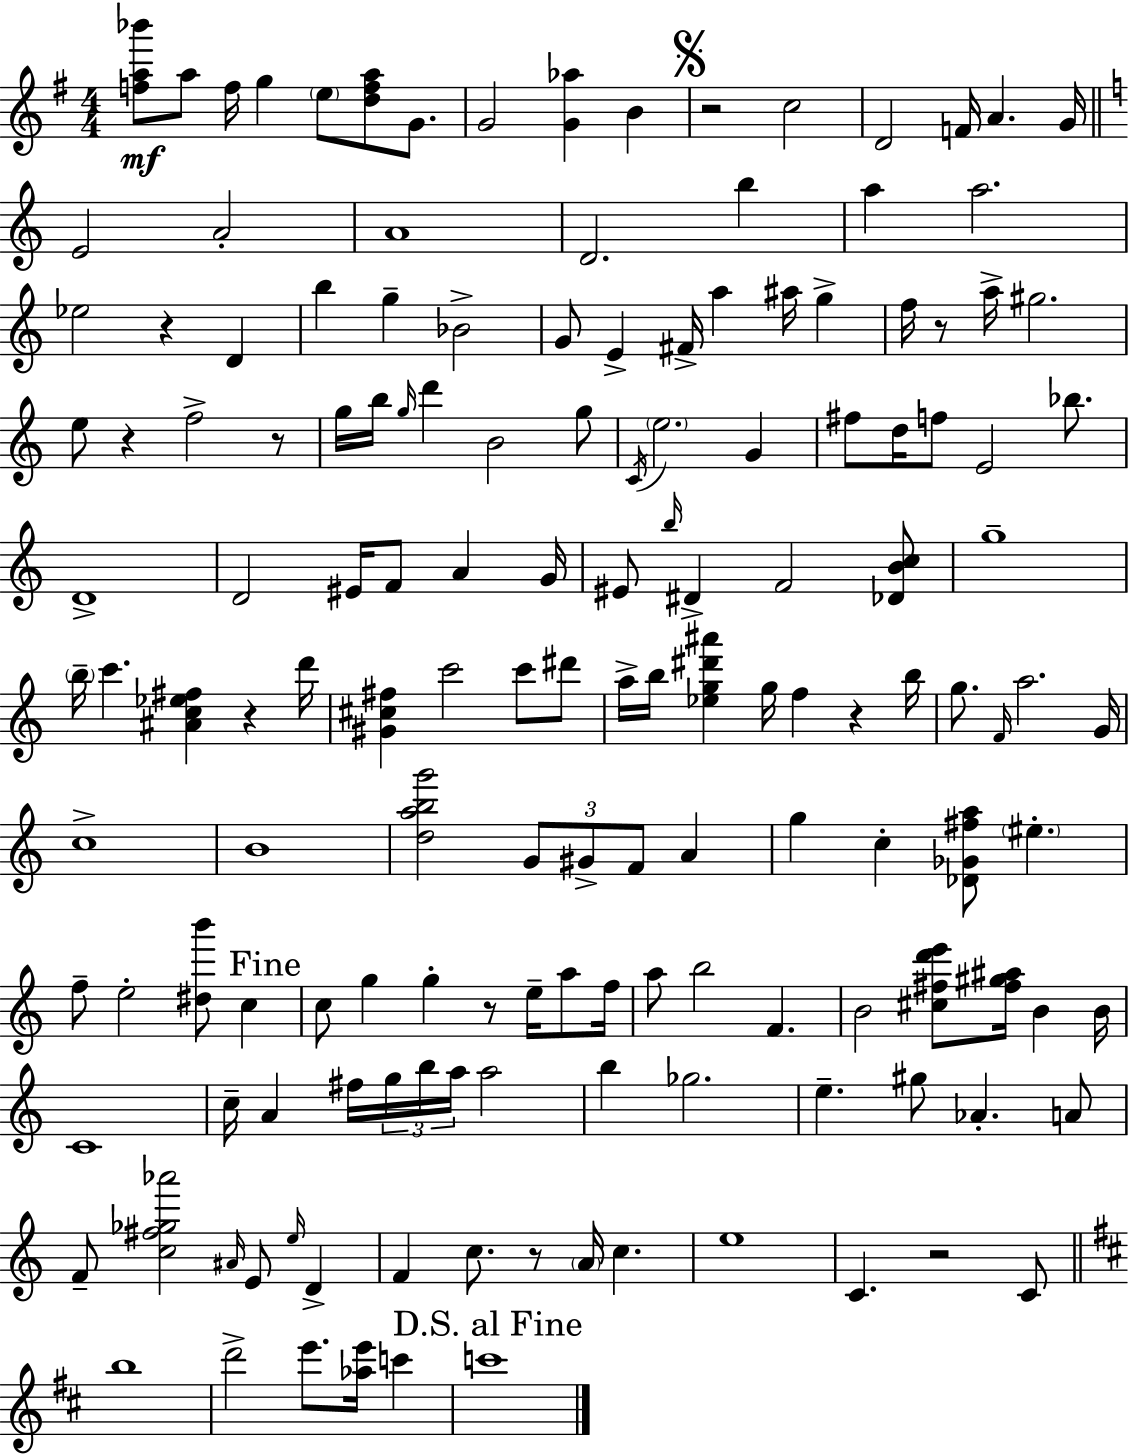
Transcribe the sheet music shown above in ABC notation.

X:1
T:
M:4/4
L:1/8
K:Em
!mf![=fa_b'] a =f/2 g2 e [d=fa] G3/2 | G4 [G_a]2 B2 !segno!| z4 c4 | D4 =F/2 A3 G/2 ||
K:Am
E4 .A4 | A8 | D6 b2 | a2 a6 |
_e4 z2 D2 | b2 !tenuto!g2 !accent!_B4 | G !accent!E2 !accent!^F/2 a2 ^a/2 !accent!g2 | f/2 z !accent!a/2 ^g6 |
e z2 !accent!f4 z | g/2 b/2 {g/2} d'2 B4 g | {/C/2} e6 G2 | ^f d/2 =f E4 _b3/2 |
!accent!D8 | D4 ^E/2 F A2 G/2 | ^E {b/2} !accent!^D2 F4 [_DBc] | !tenuto!g8 |
!tenuto!b/2 c'3 [^Ac_e^f]2 z2 d'/2 | [^G^c^f]2 =c'4 =c' ^d' | !accent!a/2 b/2 [_eg^d'^a']2 g/2 f2 z2 b/2 | g3/2 {F/2} a6 G/2 |
!accent!c8 | B8 | [dabg']4 (3G !accent!^G F A2 | g2 .c2 [_D_G^fa] .^e3 |
!tenuto!f .e4 [^db'] c2 "^Fine"| c g2 .g2 z !tenuto!e/2 a f/2 | a b4 F3 | B4 [^c^fd'e'] [^f^g^a]/2 B2 B/2 |
C8 | !tenuto!c/2 A2 ^f/2 (3g/2 b/2 a/2 a4 | b2 _g6 | !tenuto!e3 ^g ._A3 =A |
!tenuto!F [c^f_g_a']4 {^A/2} E {e/2} !accent!D2 | F2 c3/2 z A/2 c3 | e8 | C3 z4 C ||
K:D
b8 | !accent!d'4 e'3/2 [_ae']/2 =c'2 | =c'8 "^D.S. al Fine"|]